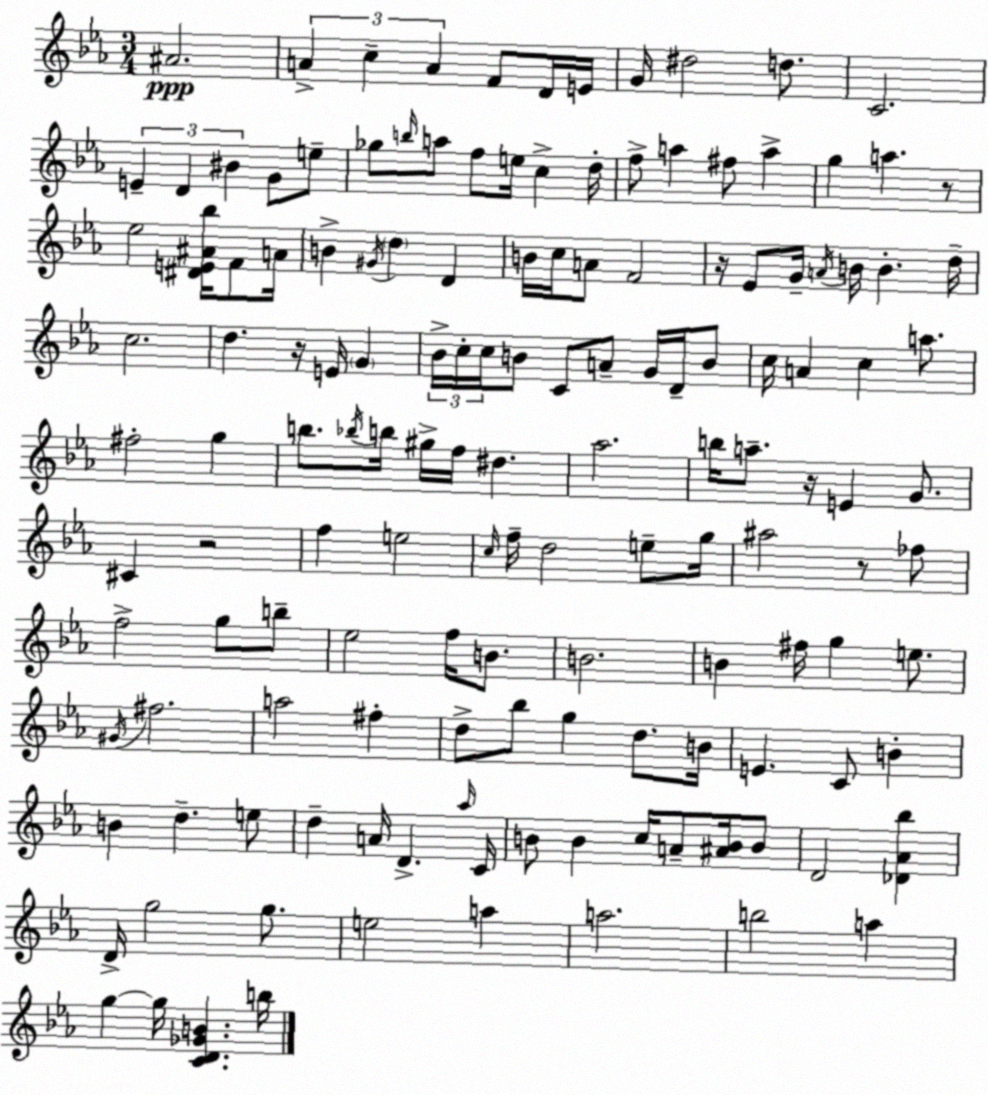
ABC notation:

X:1
T:
M:3/4
L:1/8
K:Cm
!ppp!^A6 | (3!accent!=A2 !tenuto!c2 =A2 F D/2 =E/2 | G/2 ^d4 =d3/2 | C6 |
(3!tenuto!=E2 D2 ^B2 G !tenuto!=e | _g {=b/2} =a f =e/2 !accent!c2 .d/2 | !accent!f =a2 ^f !accent!=a2 | g2 =a3 z |
e4 [^D=E^Ab]/2 F =A/2 | !accent!=B2 {/^G/2} d2 D2 | =B/2 c/2 =A F4 | z/2 E !tenuto!G/2 {/=A/2} =B/2 .=B3 !tenuto!d/2 |
c6 | d3 z/2 =E/2 G2 | (3!accent!B/2 .c/2 c/2 =B C !tenuto!=A G/2 !tenuto!D/2 =B | c/2 =A2 c2 =a3/2 |
.^f4 g2 | =b3/2 {/_b/2} =b/2 !accent!^g/2 f/2 ^d3 | a6 | =b/2 !tenuto!=a3/2 z/2 =E2 G3/2 |
^C2 z4 | f2 =e4 | {c/2} !tenuto!f/2 d4 !tenuto!=e g/2 | ^a4 z _f |
!accent!f4 g !tenuto!=b | e4 f/2 =B3/2 | =B6 | =B2 ^f/2 g2 =e3/2 |
{/^G/2} ^f6 | =a4 .^f2 | !accent!d b g2 d3/2 =B/2 | =E3 C .=B2 |
=B2 !tenuto!d3 =e | !tenuto!d2 =A/2 !accent!D3 {_a/2} C/2 | =B =B2 c/2 !tenuto!=A [^A=B]/2 =B | D4 [_DAb]2 |
!accent!D/2 g4 g3/2 | =e4 =a2 | =a6 | =b4 =a2 |
g2- g/2 [CD_G=B]3 =b/2 |]